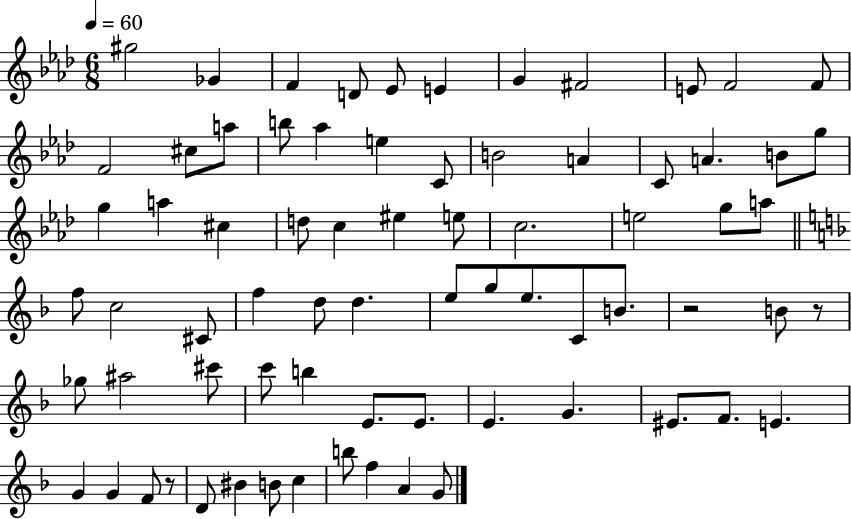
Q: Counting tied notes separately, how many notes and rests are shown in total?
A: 73